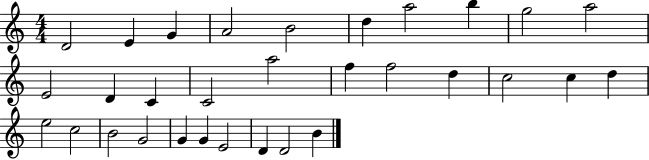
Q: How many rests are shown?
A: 0